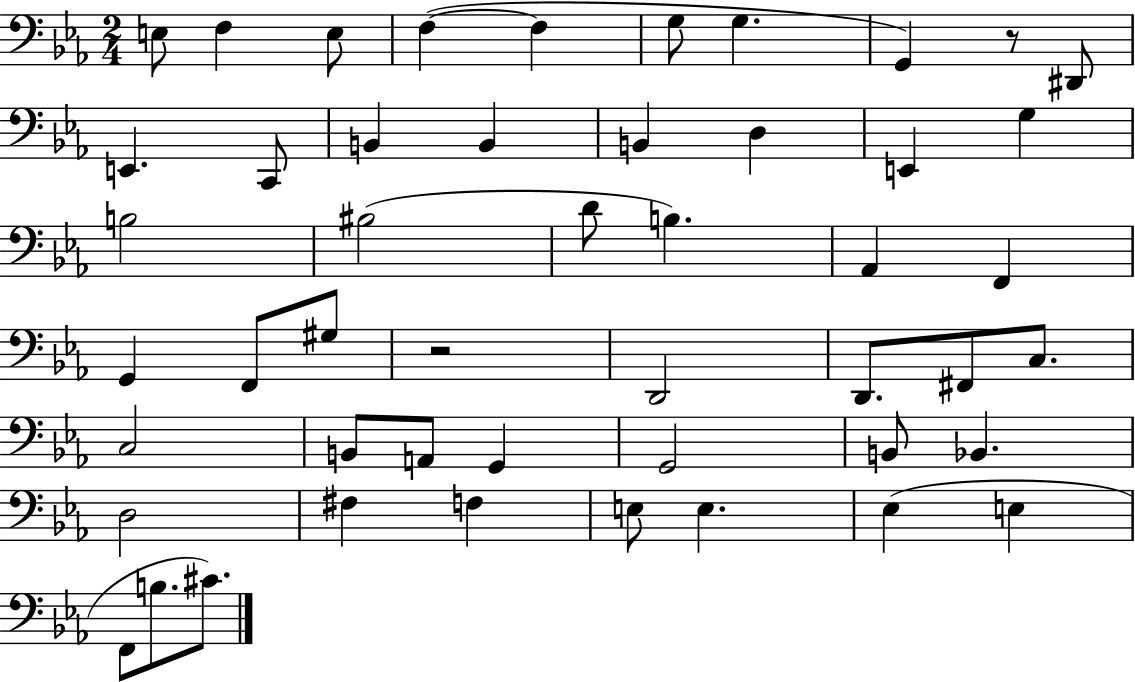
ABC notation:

X:1
T:
M:2/4
L:1/8
K:Eb clef=bass
=E, F,2 =E, | (F,2- F,2 | G, G,3 | G,,2) z ^D,, |
=E,,3 C,, | =B,,2 =B,,2 | =B,,2 D,2 | =E,,2 G,2 |
=B,4 | (^B,4 | D =B,3) | A,,2 F,,2 |
G,,2 F,, ^G, | z4 | D,,4 | D,,3/2 ^F,, C,3/2 |
C,4 | =B,, =A,, G,,2 | G,,4 | =B,, _B,,3 |
D,4 | ^F,2 =F,2 | =E, =E,3 | (E,2 =E,2 |
F,, =B,3/2 ^C3/2) |]